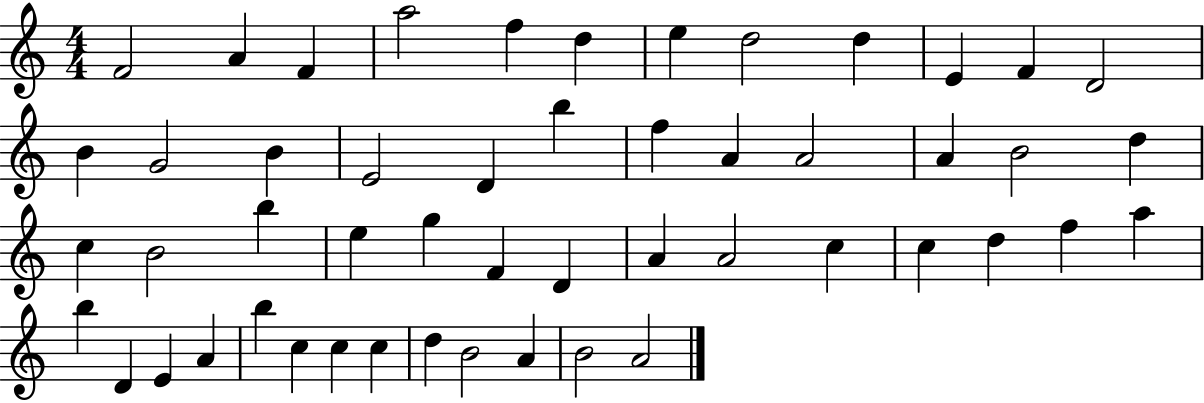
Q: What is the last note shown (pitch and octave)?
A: A4